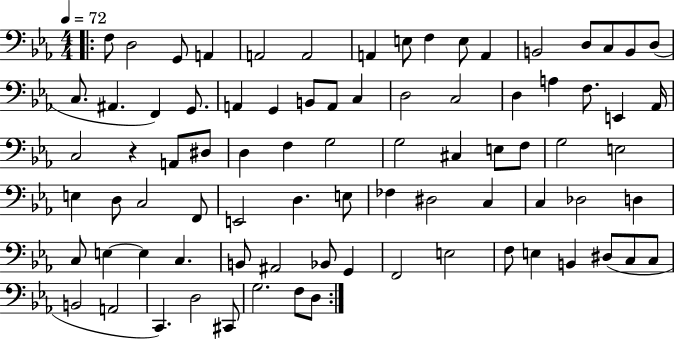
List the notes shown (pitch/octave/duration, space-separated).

F3/e D3/h G2/e A2/q A2/h A2/h A2/q E3/e F3/q E3/e A2/q B2/h D3/e C3/e B2/e D3/e C3/e. A#2/q. F2/q G2/e. A2/q G2/q B2/e A2/e C3/q D3/h C3/h D3/q A3/q F3/e. E2/q Ab2/s C3/h R/q A2/e D#3/e D3/q F3/q G3/h G3/h C#3/q E3/e F3/e G3/h E3/h E3/q D3/e C3/h F2/e E2/h D3/q. E3/e Fb3/q D#3/h C3/q C3/q Db3/h D3/q C3/e E3/q E3/q C3/q. B2/e A#2/h Bb2/e G2/q F2/h E3/h F3/e E3/q B2/q D#3/e C3/e C3/e B2/h A2/h C2/q. D3/h C#2/e G3/h. F3/e D3/e